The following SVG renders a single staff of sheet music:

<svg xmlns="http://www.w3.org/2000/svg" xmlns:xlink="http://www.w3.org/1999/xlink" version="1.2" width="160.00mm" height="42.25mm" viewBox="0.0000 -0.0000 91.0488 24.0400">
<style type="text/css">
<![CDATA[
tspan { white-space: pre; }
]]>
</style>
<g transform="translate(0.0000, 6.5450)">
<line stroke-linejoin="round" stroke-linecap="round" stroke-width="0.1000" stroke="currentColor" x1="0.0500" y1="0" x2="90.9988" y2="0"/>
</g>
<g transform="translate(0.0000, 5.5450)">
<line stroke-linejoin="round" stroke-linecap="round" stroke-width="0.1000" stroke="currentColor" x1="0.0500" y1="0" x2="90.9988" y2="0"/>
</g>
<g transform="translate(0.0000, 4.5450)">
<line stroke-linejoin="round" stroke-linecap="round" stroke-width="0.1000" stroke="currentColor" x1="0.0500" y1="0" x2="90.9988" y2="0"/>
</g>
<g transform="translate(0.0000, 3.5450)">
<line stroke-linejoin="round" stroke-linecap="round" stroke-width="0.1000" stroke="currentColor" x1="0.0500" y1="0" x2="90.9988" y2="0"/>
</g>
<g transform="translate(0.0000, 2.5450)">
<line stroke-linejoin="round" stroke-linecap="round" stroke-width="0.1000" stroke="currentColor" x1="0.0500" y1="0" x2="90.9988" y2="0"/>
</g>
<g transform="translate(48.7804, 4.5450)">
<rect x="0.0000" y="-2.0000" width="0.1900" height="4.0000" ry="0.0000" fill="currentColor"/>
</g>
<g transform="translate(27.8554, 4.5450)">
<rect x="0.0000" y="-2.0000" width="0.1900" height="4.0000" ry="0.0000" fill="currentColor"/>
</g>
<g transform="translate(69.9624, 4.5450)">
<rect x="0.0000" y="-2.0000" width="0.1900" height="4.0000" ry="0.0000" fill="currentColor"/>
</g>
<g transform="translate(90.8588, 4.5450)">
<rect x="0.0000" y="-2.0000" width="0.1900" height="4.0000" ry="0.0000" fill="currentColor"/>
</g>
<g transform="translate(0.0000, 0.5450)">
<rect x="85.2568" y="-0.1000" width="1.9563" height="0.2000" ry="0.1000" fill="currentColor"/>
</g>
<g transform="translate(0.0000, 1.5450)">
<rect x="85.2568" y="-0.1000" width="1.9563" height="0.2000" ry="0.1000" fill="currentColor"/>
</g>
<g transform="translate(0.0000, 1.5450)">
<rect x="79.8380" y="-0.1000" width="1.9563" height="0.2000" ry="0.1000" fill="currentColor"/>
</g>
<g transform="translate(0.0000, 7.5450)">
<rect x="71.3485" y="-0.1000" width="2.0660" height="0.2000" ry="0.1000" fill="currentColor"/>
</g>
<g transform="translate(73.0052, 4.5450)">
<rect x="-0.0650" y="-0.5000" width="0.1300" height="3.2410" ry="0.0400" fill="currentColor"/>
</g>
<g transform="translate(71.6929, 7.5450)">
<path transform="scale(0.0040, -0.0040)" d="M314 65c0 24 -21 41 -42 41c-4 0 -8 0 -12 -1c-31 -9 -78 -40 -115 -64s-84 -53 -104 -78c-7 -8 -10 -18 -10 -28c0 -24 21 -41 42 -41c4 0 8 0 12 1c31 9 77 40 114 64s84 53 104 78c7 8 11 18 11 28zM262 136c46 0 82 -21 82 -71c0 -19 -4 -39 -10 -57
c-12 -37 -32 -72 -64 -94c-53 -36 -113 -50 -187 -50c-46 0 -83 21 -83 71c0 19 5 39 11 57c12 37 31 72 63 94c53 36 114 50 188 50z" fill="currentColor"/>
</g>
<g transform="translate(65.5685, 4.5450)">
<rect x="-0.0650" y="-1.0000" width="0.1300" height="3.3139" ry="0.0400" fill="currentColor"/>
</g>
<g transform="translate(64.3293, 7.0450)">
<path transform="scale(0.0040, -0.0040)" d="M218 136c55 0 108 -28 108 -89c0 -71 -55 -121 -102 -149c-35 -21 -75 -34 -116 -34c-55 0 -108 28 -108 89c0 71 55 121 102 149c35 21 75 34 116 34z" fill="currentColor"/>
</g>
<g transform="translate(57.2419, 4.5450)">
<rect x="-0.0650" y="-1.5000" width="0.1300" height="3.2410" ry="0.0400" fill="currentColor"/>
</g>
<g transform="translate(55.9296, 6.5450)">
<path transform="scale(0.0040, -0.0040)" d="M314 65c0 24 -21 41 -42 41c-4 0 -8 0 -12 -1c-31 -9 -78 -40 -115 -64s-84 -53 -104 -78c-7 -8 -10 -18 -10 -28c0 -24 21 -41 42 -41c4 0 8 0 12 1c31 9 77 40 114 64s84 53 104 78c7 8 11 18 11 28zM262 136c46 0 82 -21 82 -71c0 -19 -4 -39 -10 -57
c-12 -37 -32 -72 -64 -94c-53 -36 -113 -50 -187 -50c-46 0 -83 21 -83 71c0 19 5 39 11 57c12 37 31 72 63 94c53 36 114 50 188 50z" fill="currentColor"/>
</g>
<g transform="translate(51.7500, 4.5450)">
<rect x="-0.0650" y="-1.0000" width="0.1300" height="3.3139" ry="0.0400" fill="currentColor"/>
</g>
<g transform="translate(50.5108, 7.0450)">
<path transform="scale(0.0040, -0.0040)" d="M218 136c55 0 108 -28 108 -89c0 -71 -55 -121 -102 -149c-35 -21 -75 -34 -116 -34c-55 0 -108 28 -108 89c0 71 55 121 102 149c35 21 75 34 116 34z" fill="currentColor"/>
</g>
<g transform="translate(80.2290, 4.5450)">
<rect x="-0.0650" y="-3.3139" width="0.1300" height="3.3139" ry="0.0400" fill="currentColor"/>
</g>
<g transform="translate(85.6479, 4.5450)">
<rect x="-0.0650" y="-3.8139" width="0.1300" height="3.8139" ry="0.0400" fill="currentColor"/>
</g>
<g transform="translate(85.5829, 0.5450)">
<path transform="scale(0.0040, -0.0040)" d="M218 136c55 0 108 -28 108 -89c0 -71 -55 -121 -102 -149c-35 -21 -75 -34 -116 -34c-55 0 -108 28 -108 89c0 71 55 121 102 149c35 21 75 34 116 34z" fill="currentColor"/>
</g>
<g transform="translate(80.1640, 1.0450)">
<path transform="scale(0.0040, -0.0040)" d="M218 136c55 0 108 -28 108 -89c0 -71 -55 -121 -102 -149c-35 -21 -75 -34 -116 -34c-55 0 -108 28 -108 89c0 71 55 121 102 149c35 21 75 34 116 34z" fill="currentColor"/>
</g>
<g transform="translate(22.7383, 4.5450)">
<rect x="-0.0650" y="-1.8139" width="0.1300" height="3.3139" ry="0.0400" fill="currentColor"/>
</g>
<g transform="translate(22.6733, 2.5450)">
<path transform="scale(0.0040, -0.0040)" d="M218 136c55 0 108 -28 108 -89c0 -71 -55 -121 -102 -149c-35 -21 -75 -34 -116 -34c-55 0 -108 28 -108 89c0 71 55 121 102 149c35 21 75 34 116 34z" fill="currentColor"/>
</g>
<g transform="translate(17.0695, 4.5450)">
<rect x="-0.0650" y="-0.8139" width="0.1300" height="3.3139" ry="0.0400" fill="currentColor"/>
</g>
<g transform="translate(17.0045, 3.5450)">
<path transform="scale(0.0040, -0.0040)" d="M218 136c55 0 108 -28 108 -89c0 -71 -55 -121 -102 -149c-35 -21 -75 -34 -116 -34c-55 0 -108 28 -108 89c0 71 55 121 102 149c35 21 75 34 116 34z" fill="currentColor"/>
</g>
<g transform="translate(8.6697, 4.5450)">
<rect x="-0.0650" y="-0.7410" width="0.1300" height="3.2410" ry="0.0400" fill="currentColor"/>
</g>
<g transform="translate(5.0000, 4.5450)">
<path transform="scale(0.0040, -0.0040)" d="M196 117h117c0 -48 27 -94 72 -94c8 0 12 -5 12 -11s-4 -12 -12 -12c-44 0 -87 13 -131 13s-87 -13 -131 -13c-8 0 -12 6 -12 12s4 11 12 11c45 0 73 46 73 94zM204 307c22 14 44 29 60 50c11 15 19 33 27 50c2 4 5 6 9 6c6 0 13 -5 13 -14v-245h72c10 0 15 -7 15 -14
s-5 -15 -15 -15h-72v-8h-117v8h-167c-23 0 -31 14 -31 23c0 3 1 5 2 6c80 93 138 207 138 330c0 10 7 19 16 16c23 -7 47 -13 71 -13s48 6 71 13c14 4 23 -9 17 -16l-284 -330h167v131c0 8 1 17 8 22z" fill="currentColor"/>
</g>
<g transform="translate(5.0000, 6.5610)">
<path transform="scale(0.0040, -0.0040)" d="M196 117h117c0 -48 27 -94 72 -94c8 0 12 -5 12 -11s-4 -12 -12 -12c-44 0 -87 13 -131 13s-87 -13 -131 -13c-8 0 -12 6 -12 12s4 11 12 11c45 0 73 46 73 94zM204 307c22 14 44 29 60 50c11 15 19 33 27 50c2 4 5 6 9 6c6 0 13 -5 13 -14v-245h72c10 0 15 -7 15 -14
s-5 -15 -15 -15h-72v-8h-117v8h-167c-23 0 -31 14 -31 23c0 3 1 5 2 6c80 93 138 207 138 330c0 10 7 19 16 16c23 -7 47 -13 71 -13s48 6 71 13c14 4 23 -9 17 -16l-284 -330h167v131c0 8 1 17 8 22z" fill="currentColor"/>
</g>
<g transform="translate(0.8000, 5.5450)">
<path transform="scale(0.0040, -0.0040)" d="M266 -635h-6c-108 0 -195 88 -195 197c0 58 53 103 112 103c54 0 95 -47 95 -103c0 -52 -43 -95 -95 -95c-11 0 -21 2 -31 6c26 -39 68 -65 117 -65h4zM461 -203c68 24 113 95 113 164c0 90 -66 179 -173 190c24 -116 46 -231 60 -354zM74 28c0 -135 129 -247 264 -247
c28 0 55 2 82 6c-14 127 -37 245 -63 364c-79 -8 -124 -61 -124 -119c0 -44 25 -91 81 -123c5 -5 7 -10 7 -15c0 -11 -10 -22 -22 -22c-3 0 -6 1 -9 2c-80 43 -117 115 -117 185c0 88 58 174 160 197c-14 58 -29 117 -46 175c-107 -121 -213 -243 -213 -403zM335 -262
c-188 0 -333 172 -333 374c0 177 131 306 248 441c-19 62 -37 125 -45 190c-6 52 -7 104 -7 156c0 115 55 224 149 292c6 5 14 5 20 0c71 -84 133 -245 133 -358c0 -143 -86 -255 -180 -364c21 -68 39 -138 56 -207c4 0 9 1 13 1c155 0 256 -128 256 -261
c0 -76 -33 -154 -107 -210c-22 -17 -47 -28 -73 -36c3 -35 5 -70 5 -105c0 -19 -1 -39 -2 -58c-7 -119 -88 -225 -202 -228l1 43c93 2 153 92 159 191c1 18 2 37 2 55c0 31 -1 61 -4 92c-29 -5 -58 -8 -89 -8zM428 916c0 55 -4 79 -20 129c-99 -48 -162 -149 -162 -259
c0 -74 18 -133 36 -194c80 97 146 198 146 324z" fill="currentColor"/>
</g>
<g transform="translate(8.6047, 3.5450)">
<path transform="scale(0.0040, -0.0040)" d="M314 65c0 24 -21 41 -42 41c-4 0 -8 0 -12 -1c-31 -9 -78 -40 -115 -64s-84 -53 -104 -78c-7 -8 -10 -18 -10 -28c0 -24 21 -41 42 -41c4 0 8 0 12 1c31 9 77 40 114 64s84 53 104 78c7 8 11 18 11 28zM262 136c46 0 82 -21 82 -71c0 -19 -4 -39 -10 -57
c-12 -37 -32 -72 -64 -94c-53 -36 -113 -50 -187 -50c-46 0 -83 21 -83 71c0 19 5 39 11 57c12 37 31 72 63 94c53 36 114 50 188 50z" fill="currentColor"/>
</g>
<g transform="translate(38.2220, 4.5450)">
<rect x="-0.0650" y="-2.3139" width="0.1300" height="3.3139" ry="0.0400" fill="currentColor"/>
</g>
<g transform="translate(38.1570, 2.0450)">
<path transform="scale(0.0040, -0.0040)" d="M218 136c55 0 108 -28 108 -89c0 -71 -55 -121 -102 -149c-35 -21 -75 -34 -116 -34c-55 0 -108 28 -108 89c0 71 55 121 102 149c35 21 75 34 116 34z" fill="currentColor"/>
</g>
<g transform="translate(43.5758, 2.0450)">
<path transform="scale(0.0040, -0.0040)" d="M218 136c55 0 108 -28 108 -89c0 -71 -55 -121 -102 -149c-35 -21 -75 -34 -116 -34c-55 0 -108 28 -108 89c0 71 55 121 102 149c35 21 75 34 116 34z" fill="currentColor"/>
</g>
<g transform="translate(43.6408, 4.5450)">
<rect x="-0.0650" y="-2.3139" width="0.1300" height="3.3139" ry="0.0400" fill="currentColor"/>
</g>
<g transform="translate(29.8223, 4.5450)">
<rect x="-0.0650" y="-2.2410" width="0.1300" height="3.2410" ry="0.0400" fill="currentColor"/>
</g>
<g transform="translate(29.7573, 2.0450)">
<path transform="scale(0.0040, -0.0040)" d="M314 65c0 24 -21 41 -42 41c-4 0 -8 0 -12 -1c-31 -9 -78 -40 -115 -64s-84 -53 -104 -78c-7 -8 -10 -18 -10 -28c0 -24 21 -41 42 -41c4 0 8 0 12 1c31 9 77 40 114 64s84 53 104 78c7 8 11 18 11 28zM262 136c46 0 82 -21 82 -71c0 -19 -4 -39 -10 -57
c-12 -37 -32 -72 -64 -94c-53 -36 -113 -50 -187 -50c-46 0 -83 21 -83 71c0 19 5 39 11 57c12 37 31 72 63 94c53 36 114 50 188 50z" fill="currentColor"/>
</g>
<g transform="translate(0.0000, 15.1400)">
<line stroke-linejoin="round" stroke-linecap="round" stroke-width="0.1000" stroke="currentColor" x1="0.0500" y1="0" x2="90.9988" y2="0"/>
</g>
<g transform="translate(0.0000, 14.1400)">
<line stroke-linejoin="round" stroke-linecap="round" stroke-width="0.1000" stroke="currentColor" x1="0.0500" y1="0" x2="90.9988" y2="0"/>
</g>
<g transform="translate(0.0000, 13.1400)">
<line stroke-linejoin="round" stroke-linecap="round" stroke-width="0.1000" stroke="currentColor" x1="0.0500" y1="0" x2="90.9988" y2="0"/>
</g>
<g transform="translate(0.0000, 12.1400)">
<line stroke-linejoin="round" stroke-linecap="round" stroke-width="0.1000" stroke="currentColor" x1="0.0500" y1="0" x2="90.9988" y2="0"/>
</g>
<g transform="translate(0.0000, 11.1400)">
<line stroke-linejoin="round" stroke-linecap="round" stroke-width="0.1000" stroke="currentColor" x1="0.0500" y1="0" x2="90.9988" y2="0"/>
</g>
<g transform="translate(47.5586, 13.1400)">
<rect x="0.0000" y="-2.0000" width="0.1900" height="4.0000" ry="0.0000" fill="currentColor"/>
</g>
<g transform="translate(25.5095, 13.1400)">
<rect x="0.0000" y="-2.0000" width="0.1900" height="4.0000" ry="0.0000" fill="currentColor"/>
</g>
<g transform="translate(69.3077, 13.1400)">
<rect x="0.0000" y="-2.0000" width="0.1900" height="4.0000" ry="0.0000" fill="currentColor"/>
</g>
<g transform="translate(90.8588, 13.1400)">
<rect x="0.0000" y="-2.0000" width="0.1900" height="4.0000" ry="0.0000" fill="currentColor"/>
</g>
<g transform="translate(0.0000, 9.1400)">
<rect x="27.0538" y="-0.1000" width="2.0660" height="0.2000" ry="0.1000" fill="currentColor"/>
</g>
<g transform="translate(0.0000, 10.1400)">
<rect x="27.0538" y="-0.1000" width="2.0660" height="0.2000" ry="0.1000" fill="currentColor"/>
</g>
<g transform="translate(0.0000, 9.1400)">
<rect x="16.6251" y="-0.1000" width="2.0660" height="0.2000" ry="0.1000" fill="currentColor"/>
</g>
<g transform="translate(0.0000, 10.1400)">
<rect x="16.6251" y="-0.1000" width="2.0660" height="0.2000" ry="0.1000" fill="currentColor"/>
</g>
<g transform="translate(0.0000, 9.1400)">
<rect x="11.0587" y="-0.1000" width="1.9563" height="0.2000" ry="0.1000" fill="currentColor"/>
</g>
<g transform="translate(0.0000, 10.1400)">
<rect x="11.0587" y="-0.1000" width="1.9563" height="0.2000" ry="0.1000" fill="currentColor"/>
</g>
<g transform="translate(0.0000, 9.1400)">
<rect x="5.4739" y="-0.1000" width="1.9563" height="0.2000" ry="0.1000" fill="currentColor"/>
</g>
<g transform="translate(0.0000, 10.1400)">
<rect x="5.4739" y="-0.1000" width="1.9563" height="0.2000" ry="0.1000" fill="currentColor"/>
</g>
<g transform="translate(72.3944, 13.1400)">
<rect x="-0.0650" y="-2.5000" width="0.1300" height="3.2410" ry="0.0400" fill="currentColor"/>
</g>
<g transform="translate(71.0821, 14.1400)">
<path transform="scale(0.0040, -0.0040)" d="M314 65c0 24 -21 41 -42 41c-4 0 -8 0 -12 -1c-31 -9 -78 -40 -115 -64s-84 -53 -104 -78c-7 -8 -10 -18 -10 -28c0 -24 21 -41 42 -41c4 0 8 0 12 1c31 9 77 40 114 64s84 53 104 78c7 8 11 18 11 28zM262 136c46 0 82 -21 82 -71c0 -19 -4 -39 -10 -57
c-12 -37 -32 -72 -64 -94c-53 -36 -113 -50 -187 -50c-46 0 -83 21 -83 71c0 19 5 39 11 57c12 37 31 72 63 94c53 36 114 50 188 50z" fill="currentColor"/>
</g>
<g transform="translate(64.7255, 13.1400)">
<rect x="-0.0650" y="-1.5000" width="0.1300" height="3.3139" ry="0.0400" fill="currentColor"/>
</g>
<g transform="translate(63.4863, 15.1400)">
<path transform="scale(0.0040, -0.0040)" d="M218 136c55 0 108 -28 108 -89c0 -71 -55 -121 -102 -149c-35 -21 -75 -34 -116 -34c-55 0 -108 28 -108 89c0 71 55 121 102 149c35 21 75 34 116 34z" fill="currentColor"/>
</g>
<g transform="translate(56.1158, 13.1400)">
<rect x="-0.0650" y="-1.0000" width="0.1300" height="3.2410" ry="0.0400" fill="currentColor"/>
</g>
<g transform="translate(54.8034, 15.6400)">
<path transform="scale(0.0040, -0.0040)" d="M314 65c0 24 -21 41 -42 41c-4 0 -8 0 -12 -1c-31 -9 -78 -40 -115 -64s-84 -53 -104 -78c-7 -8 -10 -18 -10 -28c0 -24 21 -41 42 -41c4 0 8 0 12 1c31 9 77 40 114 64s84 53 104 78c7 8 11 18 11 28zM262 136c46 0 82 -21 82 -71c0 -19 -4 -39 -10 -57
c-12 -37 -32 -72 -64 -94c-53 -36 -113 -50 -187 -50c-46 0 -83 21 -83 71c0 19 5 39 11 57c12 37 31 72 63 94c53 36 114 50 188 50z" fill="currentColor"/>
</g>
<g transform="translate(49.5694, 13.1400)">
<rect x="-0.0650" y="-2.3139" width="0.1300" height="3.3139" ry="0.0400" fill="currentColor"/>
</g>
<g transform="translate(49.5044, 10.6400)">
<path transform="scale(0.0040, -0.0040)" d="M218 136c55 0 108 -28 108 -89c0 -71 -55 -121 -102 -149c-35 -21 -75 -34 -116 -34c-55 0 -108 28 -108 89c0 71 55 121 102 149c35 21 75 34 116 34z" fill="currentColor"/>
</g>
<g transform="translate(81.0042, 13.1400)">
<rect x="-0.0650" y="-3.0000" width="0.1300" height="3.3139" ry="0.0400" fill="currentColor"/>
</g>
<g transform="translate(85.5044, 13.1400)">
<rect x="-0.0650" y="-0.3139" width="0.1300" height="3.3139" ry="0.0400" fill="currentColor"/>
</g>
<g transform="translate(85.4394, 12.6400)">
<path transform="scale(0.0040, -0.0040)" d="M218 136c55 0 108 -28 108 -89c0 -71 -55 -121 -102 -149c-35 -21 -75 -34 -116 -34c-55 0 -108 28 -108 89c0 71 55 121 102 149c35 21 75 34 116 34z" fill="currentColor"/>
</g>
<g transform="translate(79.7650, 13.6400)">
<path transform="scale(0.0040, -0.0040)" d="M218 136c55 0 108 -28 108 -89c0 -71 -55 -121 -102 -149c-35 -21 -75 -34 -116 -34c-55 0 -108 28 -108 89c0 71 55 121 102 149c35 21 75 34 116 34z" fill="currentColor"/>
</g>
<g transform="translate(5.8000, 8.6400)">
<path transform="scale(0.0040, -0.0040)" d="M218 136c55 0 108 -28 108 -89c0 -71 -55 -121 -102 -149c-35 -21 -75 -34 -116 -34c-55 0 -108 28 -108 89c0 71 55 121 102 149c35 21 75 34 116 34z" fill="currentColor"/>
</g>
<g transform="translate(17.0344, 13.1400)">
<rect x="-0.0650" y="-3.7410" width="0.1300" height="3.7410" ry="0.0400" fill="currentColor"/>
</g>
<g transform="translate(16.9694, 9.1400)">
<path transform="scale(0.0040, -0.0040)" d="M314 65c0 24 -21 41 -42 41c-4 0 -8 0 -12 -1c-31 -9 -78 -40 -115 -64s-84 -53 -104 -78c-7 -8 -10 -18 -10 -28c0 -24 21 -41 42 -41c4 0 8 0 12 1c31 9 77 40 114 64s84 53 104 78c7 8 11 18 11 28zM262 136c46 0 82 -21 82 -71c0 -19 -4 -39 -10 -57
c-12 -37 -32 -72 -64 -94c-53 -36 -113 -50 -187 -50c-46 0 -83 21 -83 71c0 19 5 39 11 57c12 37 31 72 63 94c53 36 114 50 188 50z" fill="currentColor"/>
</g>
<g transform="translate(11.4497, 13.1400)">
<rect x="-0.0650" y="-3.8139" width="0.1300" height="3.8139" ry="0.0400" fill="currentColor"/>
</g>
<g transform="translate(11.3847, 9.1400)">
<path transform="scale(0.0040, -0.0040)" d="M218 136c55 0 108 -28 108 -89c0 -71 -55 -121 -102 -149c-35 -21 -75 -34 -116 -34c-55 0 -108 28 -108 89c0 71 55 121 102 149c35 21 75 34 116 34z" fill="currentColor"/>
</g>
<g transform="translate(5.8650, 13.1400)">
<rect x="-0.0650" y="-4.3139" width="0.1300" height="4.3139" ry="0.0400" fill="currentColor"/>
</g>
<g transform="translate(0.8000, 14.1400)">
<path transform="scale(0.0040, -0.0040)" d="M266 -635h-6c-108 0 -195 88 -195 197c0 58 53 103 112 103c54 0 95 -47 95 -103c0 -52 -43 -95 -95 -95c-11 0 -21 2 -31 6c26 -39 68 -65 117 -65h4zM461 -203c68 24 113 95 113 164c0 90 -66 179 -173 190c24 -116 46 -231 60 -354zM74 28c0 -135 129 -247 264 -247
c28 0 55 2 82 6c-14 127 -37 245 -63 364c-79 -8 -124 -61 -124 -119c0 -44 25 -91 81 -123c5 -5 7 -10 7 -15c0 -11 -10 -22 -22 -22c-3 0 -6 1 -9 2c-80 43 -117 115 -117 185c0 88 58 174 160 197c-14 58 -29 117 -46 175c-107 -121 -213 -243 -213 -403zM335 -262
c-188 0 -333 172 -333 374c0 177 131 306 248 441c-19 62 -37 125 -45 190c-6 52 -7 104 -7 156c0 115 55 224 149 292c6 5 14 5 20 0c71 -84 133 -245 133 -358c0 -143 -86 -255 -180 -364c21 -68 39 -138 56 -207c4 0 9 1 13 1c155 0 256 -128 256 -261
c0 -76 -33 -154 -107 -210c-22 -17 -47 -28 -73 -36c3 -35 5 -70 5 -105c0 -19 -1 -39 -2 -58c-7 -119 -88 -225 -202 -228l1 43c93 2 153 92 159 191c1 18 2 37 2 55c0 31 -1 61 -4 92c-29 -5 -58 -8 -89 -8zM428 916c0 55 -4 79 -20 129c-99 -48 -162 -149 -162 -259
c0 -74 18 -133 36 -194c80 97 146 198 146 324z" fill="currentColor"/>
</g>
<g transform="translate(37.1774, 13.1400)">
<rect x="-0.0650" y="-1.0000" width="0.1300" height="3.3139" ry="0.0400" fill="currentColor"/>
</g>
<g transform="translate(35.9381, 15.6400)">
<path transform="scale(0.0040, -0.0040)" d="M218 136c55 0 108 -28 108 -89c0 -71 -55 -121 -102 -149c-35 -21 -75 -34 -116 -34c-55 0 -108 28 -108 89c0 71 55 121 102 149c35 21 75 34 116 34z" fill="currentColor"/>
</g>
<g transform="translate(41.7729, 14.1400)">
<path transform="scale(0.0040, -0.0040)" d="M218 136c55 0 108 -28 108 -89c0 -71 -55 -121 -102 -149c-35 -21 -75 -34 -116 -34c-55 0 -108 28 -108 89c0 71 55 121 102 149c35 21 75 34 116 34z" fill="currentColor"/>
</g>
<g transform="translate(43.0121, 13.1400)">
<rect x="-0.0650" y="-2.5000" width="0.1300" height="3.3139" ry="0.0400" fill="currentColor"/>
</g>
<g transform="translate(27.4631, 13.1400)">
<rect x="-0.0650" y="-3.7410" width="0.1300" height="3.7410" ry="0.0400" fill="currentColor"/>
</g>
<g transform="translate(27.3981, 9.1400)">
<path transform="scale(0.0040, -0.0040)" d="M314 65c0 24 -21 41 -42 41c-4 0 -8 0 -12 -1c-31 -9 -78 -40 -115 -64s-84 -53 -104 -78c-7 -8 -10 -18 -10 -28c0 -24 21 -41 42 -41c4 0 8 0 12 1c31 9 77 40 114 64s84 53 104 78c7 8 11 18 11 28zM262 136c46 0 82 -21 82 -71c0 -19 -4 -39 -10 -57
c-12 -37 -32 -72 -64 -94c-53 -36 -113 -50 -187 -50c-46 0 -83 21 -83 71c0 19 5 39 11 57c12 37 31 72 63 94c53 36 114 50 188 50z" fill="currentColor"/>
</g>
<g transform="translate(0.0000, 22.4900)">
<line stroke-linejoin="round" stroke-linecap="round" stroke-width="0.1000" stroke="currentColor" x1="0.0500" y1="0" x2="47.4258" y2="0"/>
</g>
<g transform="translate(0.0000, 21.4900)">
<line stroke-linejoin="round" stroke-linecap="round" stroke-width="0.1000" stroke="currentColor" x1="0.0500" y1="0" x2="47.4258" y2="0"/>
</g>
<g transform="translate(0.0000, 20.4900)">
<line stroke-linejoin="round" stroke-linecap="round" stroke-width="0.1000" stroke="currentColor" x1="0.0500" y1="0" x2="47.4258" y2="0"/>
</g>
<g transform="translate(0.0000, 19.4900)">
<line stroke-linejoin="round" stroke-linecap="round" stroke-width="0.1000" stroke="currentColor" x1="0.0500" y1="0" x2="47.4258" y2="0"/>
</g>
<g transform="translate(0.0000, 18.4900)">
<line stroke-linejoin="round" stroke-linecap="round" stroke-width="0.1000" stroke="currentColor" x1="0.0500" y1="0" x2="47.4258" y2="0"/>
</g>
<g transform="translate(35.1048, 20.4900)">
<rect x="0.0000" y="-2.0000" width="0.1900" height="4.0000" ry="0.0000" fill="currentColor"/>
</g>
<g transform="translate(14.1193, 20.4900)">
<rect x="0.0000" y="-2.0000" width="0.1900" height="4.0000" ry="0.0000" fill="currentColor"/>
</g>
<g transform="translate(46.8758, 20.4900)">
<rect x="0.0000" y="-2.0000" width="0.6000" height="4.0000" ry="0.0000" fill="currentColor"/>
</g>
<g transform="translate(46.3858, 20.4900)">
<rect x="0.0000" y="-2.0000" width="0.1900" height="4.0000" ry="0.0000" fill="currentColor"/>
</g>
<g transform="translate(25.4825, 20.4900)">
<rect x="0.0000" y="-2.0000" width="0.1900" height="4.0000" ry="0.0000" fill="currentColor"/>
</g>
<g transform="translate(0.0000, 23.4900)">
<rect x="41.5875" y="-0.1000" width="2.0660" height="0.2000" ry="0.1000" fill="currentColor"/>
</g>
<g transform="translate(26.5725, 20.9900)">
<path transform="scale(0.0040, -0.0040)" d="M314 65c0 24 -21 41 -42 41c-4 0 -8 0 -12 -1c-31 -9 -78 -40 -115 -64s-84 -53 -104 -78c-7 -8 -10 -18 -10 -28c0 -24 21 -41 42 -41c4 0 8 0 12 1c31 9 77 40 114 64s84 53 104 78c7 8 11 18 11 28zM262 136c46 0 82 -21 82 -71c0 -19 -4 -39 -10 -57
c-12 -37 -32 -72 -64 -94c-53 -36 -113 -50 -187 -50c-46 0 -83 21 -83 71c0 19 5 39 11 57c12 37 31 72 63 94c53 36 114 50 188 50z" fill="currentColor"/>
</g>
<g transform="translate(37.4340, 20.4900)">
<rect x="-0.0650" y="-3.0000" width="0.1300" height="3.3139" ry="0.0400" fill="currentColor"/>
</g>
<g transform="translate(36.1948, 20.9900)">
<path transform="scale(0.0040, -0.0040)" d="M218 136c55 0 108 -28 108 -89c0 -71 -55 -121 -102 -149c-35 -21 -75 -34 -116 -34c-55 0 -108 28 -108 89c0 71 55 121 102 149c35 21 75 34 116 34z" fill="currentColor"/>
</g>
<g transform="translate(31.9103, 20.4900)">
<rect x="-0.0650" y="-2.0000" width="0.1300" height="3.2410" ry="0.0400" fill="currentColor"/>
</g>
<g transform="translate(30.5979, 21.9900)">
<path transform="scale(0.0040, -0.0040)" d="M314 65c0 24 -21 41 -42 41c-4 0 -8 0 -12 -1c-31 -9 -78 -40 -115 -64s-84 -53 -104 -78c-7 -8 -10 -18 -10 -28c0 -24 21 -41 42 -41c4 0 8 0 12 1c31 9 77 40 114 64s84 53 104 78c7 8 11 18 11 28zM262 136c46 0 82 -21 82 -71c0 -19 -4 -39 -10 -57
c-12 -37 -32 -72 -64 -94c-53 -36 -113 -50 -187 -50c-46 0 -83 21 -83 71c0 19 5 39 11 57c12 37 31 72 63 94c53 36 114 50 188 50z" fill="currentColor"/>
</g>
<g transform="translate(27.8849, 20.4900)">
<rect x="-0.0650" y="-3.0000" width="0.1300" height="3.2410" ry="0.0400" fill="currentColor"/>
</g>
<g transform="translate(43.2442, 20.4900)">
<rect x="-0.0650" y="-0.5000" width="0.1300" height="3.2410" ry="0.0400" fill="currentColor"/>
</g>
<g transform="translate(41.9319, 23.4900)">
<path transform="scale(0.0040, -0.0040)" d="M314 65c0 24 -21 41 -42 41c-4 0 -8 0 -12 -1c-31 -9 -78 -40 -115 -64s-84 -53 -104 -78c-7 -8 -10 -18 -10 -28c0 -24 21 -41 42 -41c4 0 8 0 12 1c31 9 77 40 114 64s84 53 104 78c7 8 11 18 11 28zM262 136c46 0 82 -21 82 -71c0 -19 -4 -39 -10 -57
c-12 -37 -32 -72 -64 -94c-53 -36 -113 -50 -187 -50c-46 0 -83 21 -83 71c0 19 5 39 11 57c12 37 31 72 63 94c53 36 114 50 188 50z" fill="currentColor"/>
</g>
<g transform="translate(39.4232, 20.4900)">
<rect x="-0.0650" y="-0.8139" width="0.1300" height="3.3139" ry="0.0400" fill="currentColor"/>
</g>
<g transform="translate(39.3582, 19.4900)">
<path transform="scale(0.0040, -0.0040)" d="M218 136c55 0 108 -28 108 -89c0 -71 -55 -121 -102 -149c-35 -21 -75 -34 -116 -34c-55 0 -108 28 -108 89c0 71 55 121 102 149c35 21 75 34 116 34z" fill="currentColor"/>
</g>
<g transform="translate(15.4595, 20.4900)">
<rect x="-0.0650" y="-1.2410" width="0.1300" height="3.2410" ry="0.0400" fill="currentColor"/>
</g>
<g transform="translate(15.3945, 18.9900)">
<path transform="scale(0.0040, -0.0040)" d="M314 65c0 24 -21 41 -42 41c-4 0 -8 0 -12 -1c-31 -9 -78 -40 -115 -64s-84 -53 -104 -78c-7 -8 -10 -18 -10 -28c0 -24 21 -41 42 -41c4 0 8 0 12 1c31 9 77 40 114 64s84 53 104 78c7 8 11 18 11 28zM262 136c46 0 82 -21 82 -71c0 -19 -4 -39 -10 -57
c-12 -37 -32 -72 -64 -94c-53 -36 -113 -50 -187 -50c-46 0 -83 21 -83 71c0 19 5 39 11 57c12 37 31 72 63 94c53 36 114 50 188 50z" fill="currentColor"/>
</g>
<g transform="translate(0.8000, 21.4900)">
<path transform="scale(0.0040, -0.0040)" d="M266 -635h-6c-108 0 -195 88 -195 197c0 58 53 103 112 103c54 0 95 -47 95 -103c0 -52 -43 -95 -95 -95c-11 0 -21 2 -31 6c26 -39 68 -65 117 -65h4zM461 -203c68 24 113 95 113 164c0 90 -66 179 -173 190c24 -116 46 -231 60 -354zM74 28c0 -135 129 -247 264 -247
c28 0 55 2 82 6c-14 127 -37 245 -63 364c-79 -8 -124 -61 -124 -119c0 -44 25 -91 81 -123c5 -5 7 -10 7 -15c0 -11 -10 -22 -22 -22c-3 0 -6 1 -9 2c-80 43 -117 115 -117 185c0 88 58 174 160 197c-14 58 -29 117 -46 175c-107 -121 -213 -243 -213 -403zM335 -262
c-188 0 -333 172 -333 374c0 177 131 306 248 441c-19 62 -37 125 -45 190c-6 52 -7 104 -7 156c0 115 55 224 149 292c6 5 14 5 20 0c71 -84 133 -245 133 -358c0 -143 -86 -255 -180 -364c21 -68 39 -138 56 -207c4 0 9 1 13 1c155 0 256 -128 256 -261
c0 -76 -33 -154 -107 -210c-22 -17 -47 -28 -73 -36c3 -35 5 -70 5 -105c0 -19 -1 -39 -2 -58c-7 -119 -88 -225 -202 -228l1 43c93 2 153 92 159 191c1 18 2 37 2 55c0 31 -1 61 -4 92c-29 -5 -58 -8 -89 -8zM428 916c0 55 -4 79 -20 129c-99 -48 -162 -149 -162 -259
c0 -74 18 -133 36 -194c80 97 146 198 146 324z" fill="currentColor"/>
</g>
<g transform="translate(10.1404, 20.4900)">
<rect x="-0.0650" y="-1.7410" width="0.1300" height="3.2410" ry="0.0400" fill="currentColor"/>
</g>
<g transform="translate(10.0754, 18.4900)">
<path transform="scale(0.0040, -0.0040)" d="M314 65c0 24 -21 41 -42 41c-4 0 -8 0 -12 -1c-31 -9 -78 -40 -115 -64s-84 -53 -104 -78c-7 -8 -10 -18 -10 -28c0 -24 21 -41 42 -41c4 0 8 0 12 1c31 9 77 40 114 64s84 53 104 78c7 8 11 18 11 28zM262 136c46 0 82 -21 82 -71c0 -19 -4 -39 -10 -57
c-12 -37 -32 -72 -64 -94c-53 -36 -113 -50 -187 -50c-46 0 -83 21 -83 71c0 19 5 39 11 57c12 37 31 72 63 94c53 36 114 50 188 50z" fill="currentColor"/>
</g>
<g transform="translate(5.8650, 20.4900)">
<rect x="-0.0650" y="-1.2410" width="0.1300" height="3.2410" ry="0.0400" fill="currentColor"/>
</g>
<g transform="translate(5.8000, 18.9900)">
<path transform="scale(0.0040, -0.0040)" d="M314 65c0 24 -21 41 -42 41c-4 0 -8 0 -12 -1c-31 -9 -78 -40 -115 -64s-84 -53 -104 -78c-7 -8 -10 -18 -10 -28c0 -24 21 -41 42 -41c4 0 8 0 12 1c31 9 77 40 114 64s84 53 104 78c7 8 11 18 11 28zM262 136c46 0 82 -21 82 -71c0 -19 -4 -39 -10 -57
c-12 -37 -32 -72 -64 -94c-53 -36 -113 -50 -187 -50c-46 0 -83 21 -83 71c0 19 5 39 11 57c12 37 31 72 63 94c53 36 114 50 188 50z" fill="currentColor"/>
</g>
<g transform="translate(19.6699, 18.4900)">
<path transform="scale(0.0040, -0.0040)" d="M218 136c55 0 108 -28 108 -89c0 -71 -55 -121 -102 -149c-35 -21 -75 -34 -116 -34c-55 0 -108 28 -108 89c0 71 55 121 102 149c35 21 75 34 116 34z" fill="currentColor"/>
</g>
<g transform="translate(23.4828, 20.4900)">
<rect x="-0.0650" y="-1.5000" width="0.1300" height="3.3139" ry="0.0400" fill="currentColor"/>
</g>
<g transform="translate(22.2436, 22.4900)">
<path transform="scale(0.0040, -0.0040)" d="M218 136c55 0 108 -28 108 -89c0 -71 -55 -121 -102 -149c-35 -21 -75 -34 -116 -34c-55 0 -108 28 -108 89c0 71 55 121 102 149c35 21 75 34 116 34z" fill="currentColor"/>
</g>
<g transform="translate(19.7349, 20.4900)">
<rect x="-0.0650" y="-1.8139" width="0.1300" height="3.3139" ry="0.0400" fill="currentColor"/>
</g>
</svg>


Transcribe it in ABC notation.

X:1
T:
M:4/4
L:1/8
K:C
d4 d2 f2 | g4 g2 g2 | D2 E4 D2 | C4 b2 c'2 |
d'2 c'2 c'4 | c'4 D2 G2 | g2 D4 E2 | G4 A2 c2 |
e4 f4 | e4 f2 E2 | A4 F4 | A2 d2 C4 |]